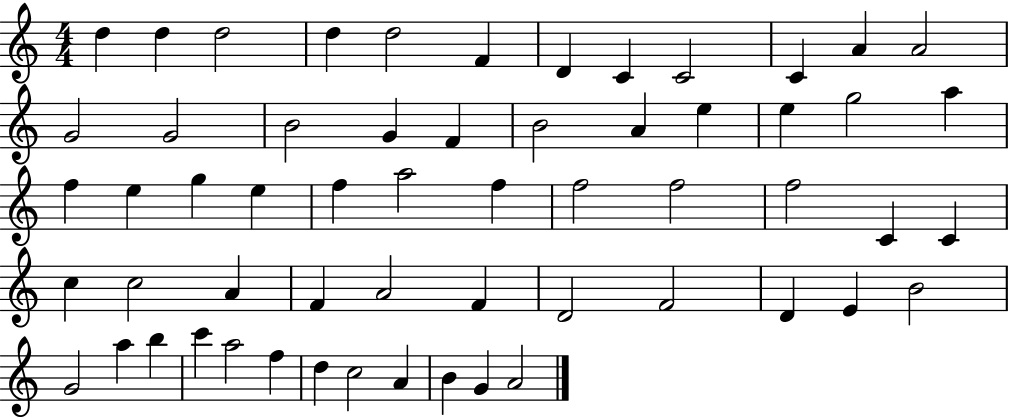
D5/q D5/q D5/h D5/q D5/h F4/q D4/q C4/q C4/h C4/q A4/q A4/h G4/h G4/h B4/h G4/q F4/q B4/h A4/q E5/q E5/q G5/h A5/q F5/q E5/q G5/q E5/q F5/q A5/h F5/q F5/h F5/h F5/h C4/q C4/q C5/q C5/h A4/q F4/q A4/h F4/q D4/h F4/h D4/q E4/q B4/h G4/h A5/q B5/q C6/q A5/h F5/q D5/q C5/h A4/q B4/q G4/q A4/h